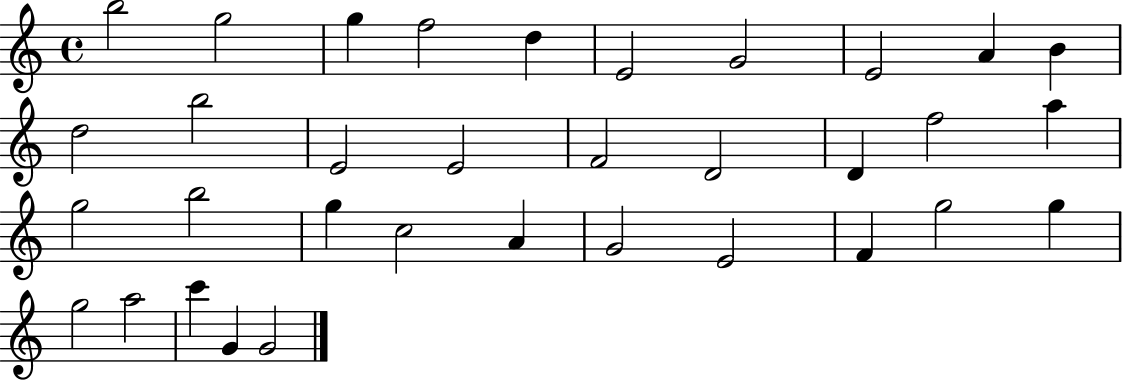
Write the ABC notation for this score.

X:1
T:
M:C
L:1/8
K:C
b4 g4 | g2 f4 d2 | E4 G4 | E4 A2 B2 |
d4 b4 | E4 E4 | F4 D4 | D2 f4 a2 |
g4 b4 | g2 c4 A2 | G4 E4 | F2 g4 g2 |
g4 a4 | c'2 G2 G4 |]